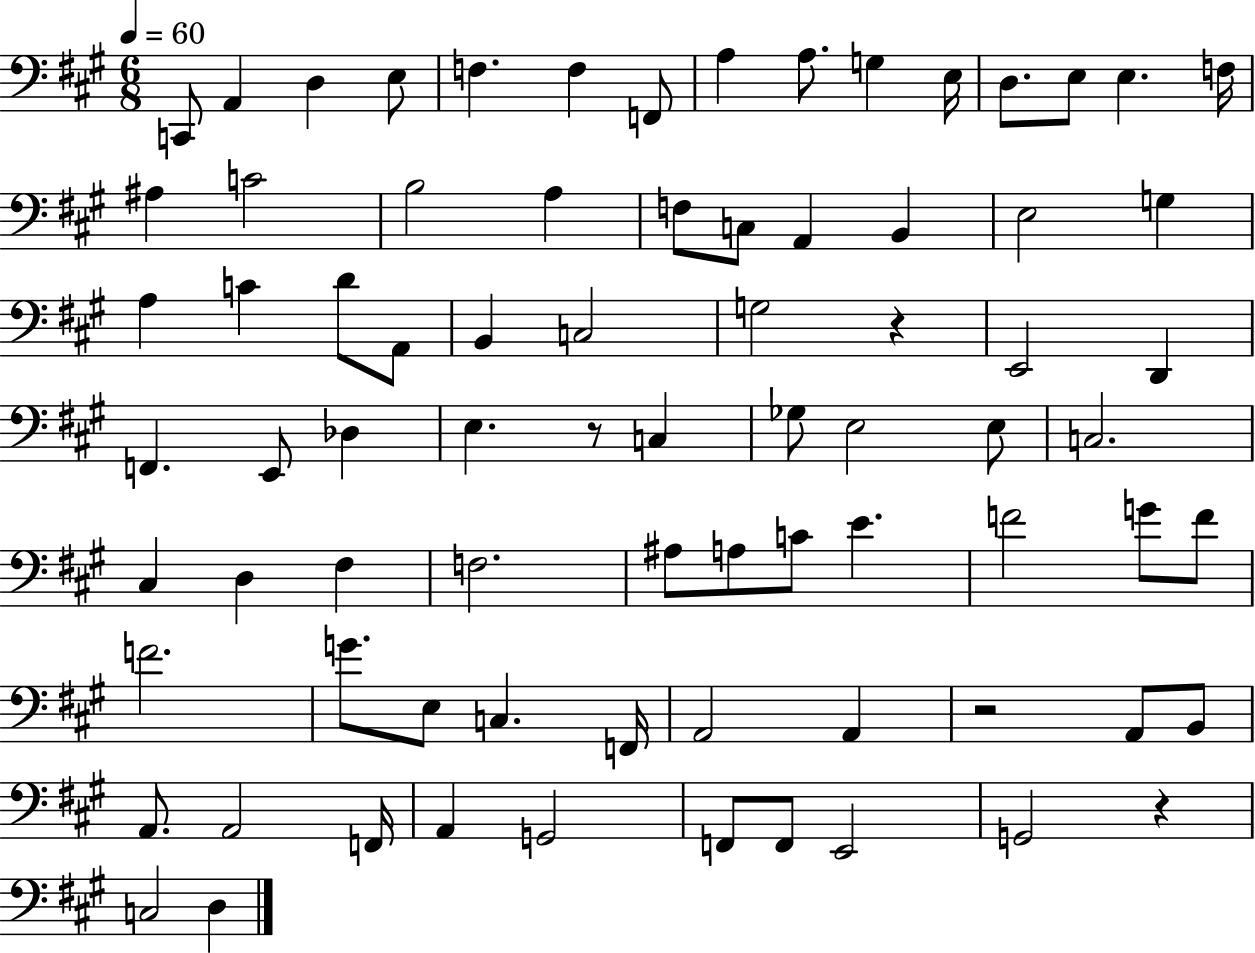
C2/e A2/q D3/q E3/e F3/q. F3/q F2/e A3/q A3/e. G3/q E3/s D3/e. E3/e E3/q. F3/s A#3/q C4/h B3/h A3/q F3/e C3/e A2/q B2/q E3/h G3/q A3/q C4/q D4/e A2/e B2/q C3/h G3/h R/q E2/h D2/q F2/q. E2/e Db3/q E3/q. R/e C3/q Gb3/e E3/h E3/e C3/h. C#3/q D3/q F#3/q F3/h. A#3/e A3/e C4/e E4/q. F4/h G4/e F4/e F4/h. G4/e. E3/e C3/q. F2/s A2/h A2/q R/h A2/e B2/e A2/e. A2/h F2/s A2/q G2/h F2/e F2/e E2/h G2/h R/q C3/h D3/q